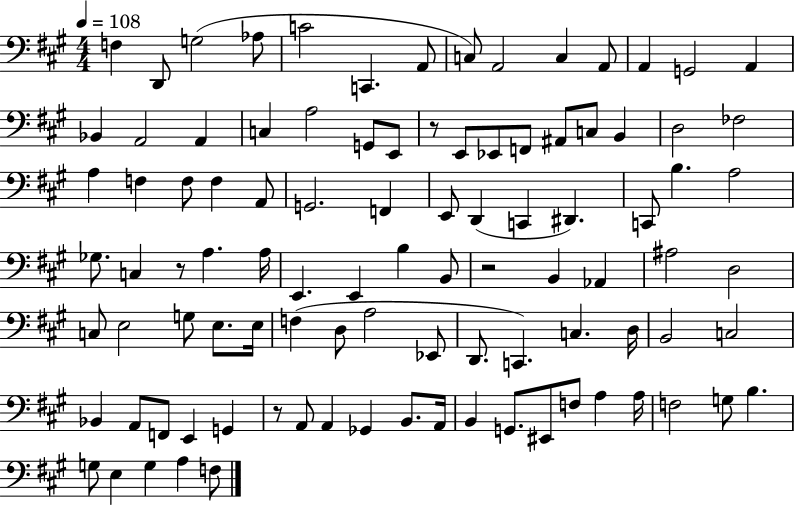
X:1
T:
M:4/4
L:1/8
Q:1/4=108
K:A clef=bass
=F,2 D,, (=G,4 _A, | =C4 =C,,3 A,, | =C,) A,,4 =C,2 A,, | A,,2 =G,,4 A,,2 |
_B,,2 A,,4 A,,2 | =C,2 A,4 =G,, E,, | z E,, _E,, =F,, ^A,, =C, B,,2 | D,4 _F,4 |
A,2 =F,2 =F, =F,2 A,, | =G,,6 =F,,2 | E,, (D,,2 =C,,2 ^D,,3) | =C,, B,3 A,4 |
_G,3/2 =C,2 z A,3 A,/2 | E,,3 E,,2 B,2 B,, | z4 B,,2 _A,,2 | ^A,4 D,4 |
=C, E,4 =G, E,3/2 E,/2 | (=F,2 D, A,4 _E,, | D,,3/2 =C,,3) =C,3 D,/2 | B,,4 =C,4 |
_B,,2 A,, =F,, E,,2 =G,,2 | z A,, A,,2 _G,,2 B,,3/2 A,,/2 | B,,2 =G,,3/2 ^E,, =F, A,2 A,/2 | =F,4 =G, B,3 |
=G, E,2 =G,2 A,2 =F, |]